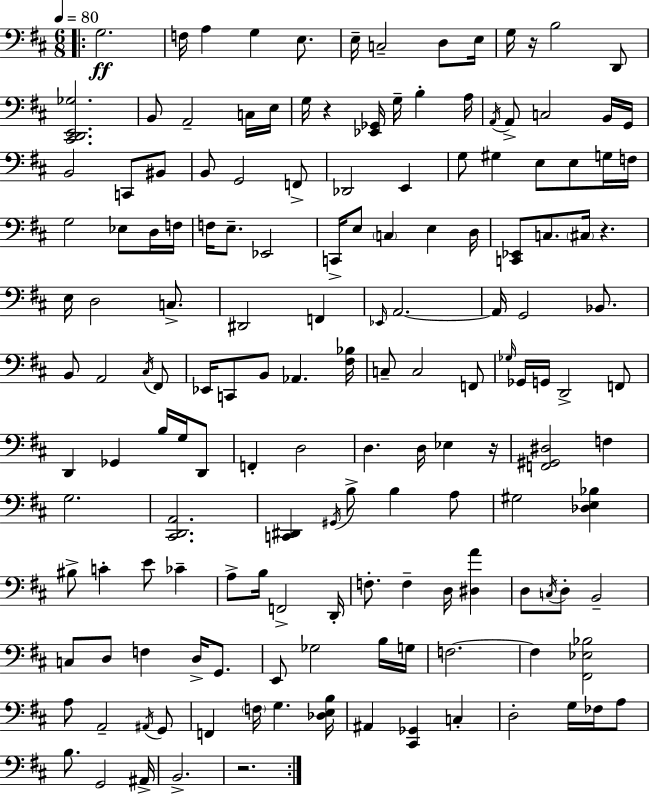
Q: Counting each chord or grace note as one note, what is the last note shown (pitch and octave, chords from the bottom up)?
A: B2